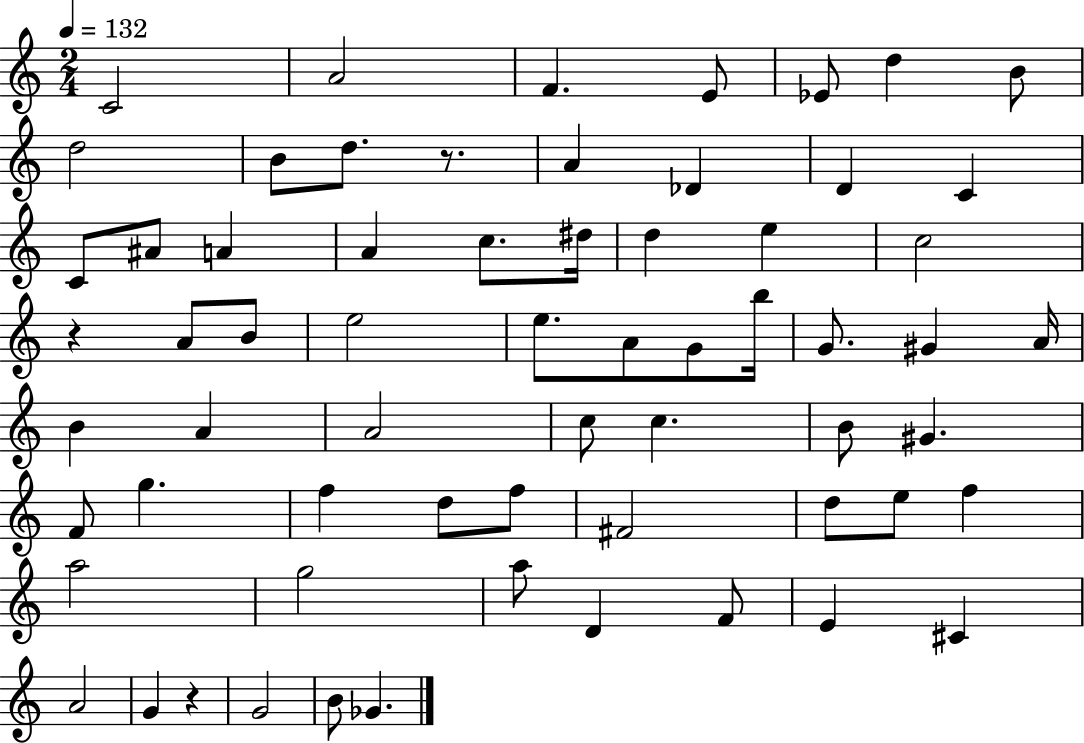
{
  \clef treble
  \numericTimeSignature
  \time 2/4
  \key c \major
  \tempo 4 = 132
  c'2 | a'2 | f'4. e'8 | ees'8 d''4 b'8 | \break d''2 | b'8 d''8. r8. | a'4 des'4 | d'4 c'4 | \break c'8 ais'8 a'4 | a'4 c''8. dis''16 | d''4 e''4 | c''2 | \break r4 a'8 b'8 | e''2 | e''8. a'8 g'8 b''16 | g'8. gis'4 a'16 | \break b'4 a'4 | a'2 | c''8 c''4. | b'8 gis'4. | \break f'8 g''4. | f''4 d''8 f''8 | fis'2 | d''8 e''8 f''4 | \break a''2 | g''2 | a''8 d'4 f'8 | e'4 cis'4 | \break a'2 | g'4 r4 | g'2 | b'8 ges'4. | \break \bar "|."
}